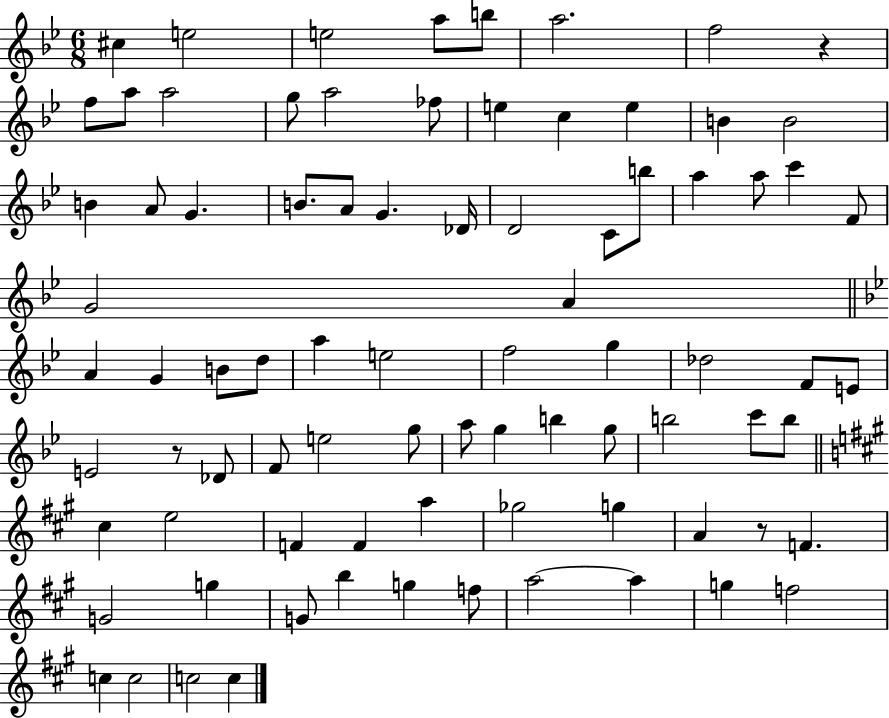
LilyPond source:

{
  \clef treble
  \numericTimeSignature
  \time 6/8
  \key bes \major
  cis''4 e''2 | e''2 a''8 b''8 | a''2. | f''2 r4 | \break f''8 a''8 a''2 | g''8 a''2 fes''8 | e''4 c''4 e''4 | b'4 b'2 | \break b'4 a'8 g'4. | b'8. a'8 g'4. des'16 | d'2 c'8 b''8 | a''4 a''8 c'''4 f'8 | \break g'2 a'4 | \bar "||" \break \key g \minor a'4 g'4 b'8 d''8 | a''4 e''2 | f''2 g''4 | des''2 f'8 e'8 | \break e'2 r8 des'8 | f'8 e''2 g''8 | a''8 g''4 b''4 g''8 | b''2 c'''8 b''8 | \break \bar "||" \break \key a \major cis''4 e''2 | f'4 f'4 a''4 | ges''2 g''4 | a'4 r8 f'4. | \break g'2 g''4 | g'8 b''4 g''4 f''8 | a''2~ a''4 | g''4 f''2 | \break c''4 c''2 | c''2 c''4 | \bar "|."
}